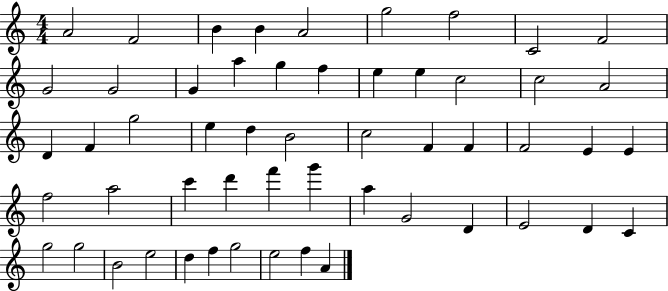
A4/h F4/h B4/q B4/q A4/h G5/h F5/h C4/h F4/h G4/h G4/h G4/q A5/q G5/q F5/q E5/q E5/q C5/h C5/h A4/h D4/q F4/q G5/h E5/q D5/q B4/h C5/h F4/q F4/q F4/h E4/q E4/q F5/h A5/h C6/q D6/q F6/q G6/q A5/q G4/h D4/q E4/h D4/q C4/q G5/h G5/h B4/h E5/h D5/q F5/q G5/h E5/h F5/q A4/q